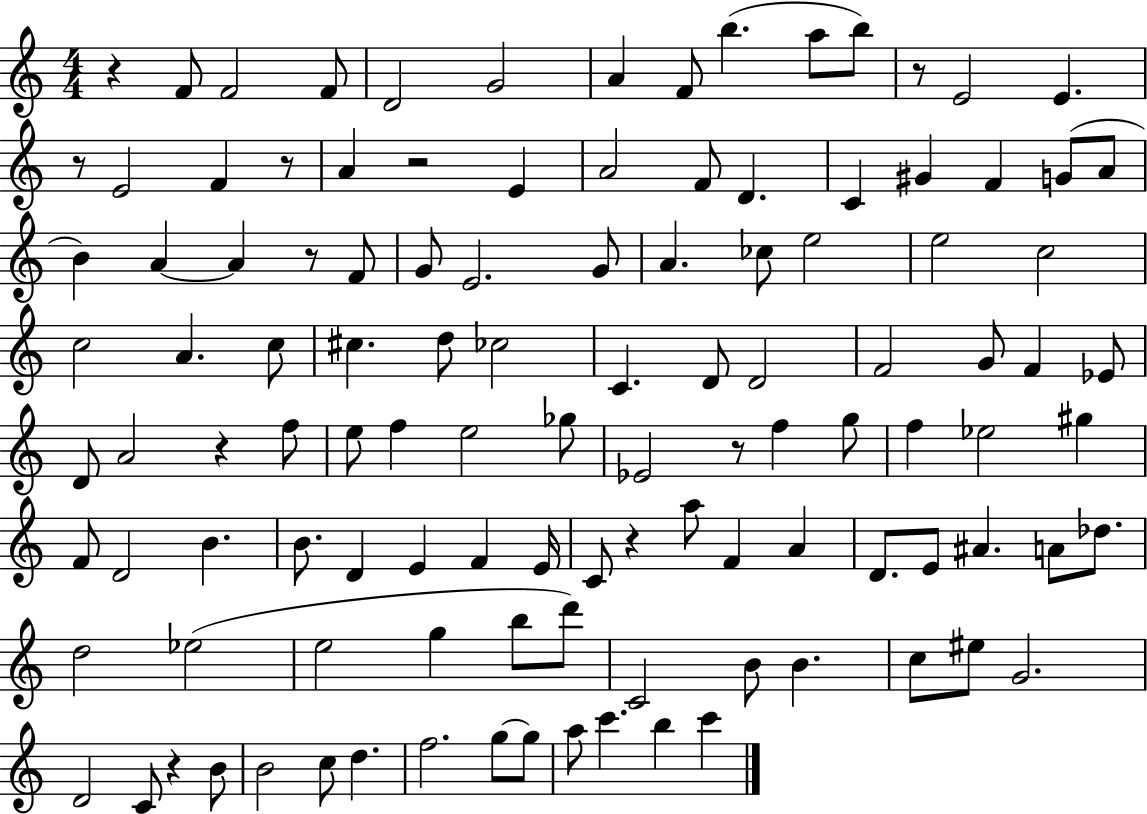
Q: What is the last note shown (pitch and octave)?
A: C6